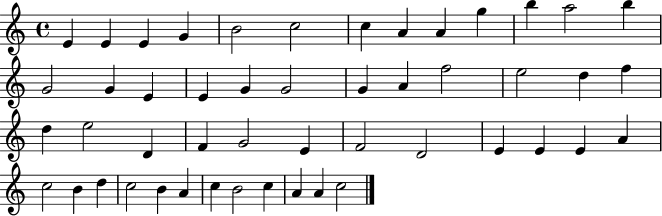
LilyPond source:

{
  \clef treble
  \time 4/4
  \defaultTimeSignature
  \key c \major
  e'4 e'4 e'4 g'4 | b'2 c''2 | c''4 a'4 a'4 g''4 | b''4 a''2 b''4 | \break g'2 g'4 e'4 | e'4 g'4 g'2 | g'4 a'4 f''2 | e''2 d''4 f''4 | \break d''4 e''2 d'4 | f'4 g'2 e'4 | f'2 d'2 | e'4 e'4 e'4 a'4 | \break c''2 b'4 d''4 | c''2 b'4 a'4 | c''4 b'2 c''4 | a'4 a'4 c''2 | \break \bar "|."
}